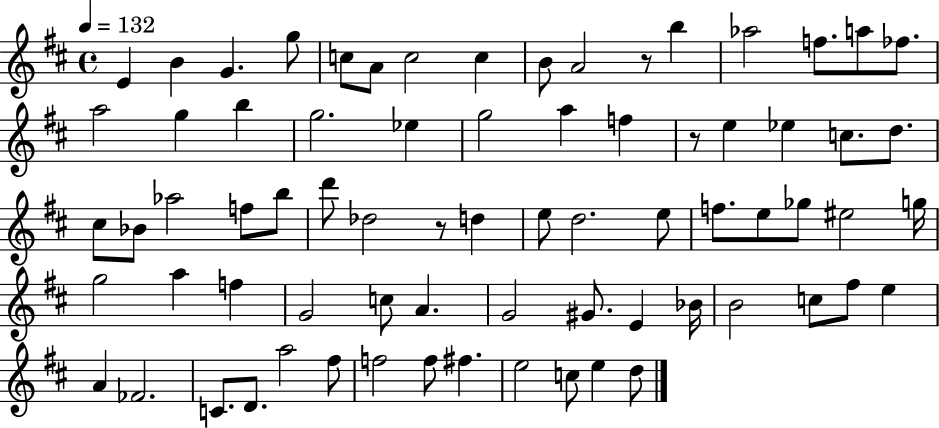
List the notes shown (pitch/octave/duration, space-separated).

E4/q B4/q G4/q. G5/e C5/e A4/e C5/h C5/q B4/e A4/h R/e B5/q Ab5/h F5/e. A5/e Fb5/e. A5/h G5/q B5/q G5/h. Eb5/q G5/h A5/q F5/q R/e E5/q Eb5/q C5/e. D5/e. C#5/e Bb4/e Ab5/h F5/e B5/e D6/e Db5/h R/e D5/q E5/e D5/h. E5/e F5/e. E5/e Gb5/e E#5/h G5/s G5/h A5/q F5/q G4/h C5/e A4/q. G4/h G#4/e. E4/q Bb4/s B4/h C5/e F#5/e E5/q A4/q Fb4/h. C4/e. D4/e. A5/h F#5/e F5/h F5/e F#5/q. E5/h C5/e E5/q D5/e